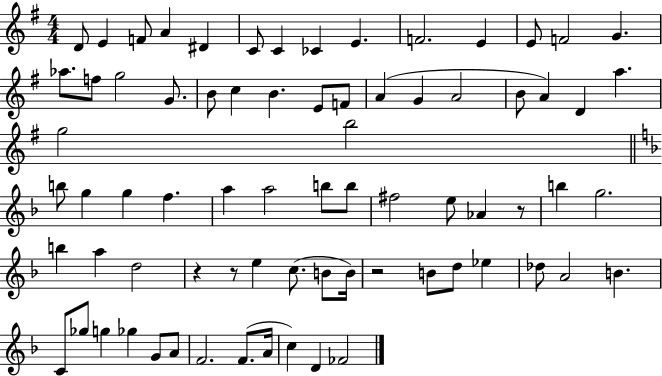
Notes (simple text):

D4/e E4/q F4/e A4/q D#4/q C4/e C4/q Cb4/q E4/q. F4/h. E4/q E4/e F4/h G4/q. Ab5/e. F5/e G5/h G4/e. B4/e C5/q B4/q. E4/e F4/e A4/q G4/q A4/h B4/e A4/q D4/q A5/q. G5/h B5/h B5/e G5/q G5/q F5/q. A5/q A5/h B5/e B5/e F#5/h E5/e Ab4/q R/e B5/q G5/h. B5/q A5/q D5/h R/q R/e E5/q C5/e. B4/e B4/s R/h B4/e D5/e Eb5/q Db5/e A4/h B4/q. C4/e Gb5/e G5/q Gb5/q G4/e A4/e F4/h. F4/e. A4/s C5/q D4/q Fb4/h